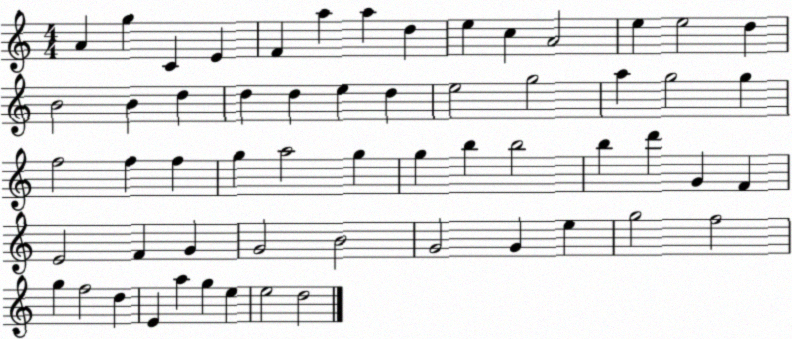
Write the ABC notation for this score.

X:1
T:
M:4/4
L:1/8
K:C
A2 g2 C2 E2 | F2 a2 a2 d2 | e2 c2 A4 | e2 e4 d2 |
B4 B2 d2 | d2 d2 e2 d2 | e4 g4 | a2 g4 g2 |
f4 f2 f2 | g2 a4 g2 | g2 b2 b4 | b2 d'2 G2 F2 |
E4 F2 G2 | G4 B4 | G4 G2 e2 | g4 f4 |
g2 f4 d2 | E2 a2 g2 e2 | e4 d4 |]